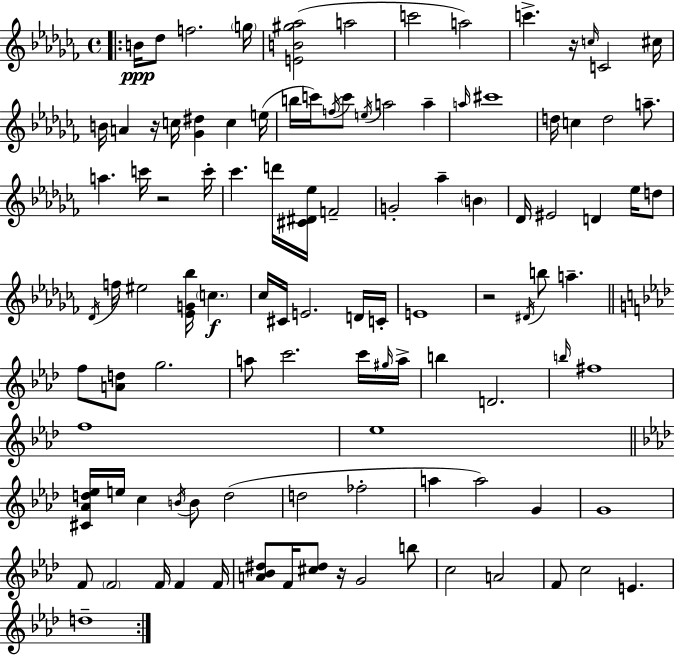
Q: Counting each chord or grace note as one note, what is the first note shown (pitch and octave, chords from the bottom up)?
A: B4